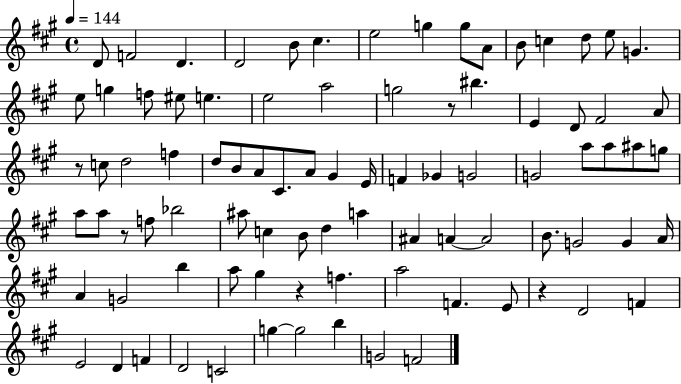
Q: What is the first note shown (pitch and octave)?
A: D4